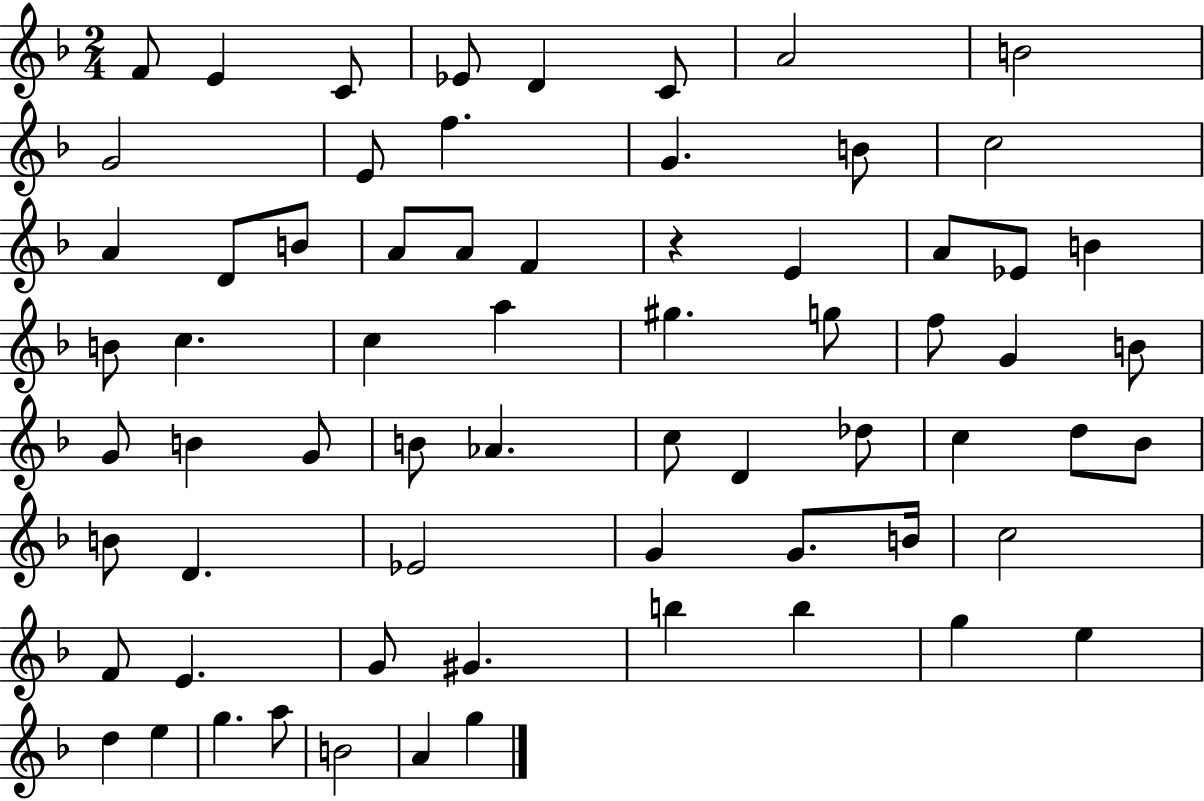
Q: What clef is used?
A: treble